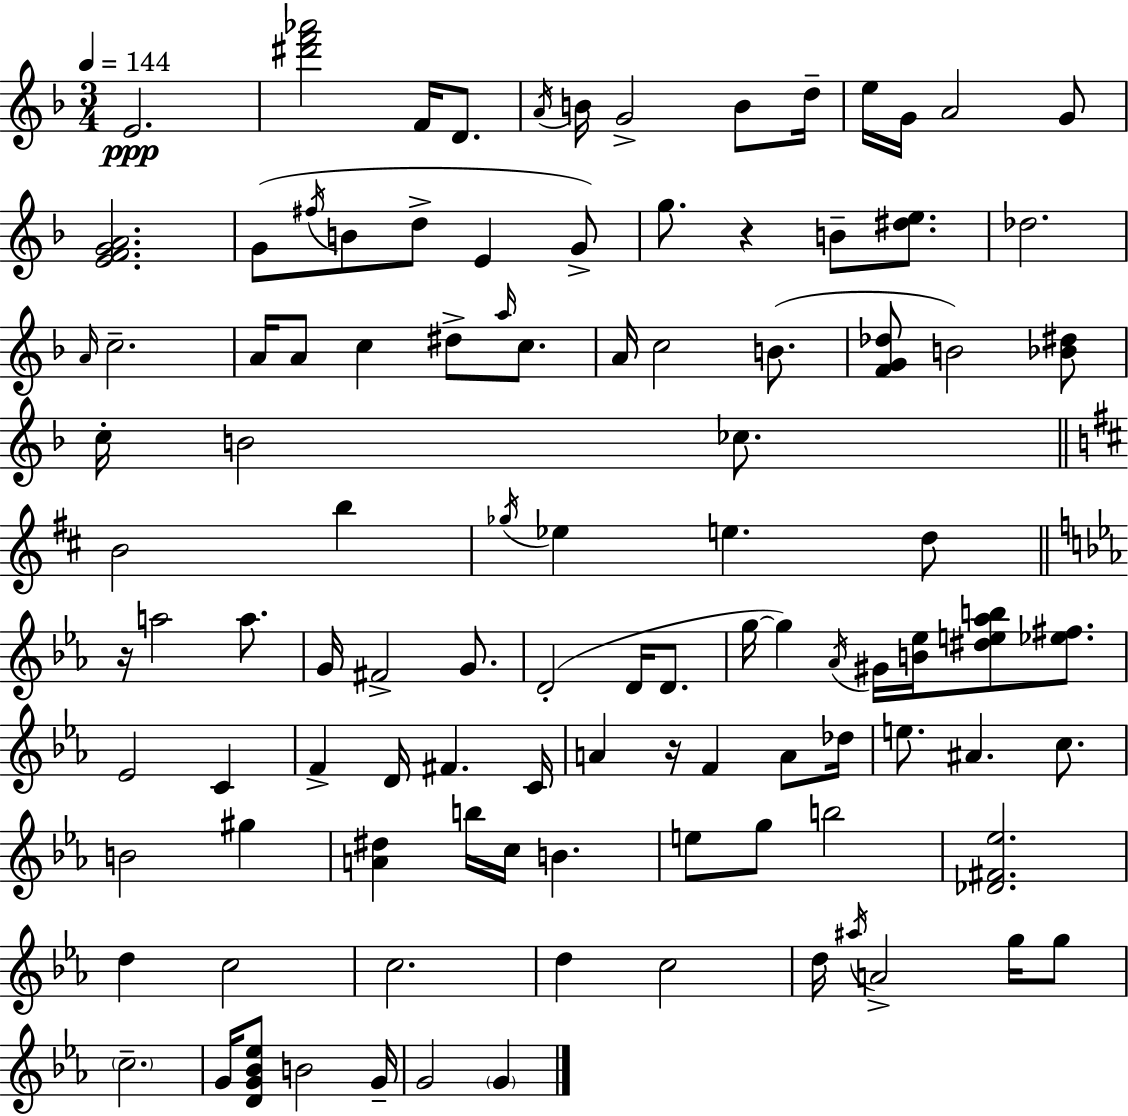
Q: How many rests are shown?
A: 3